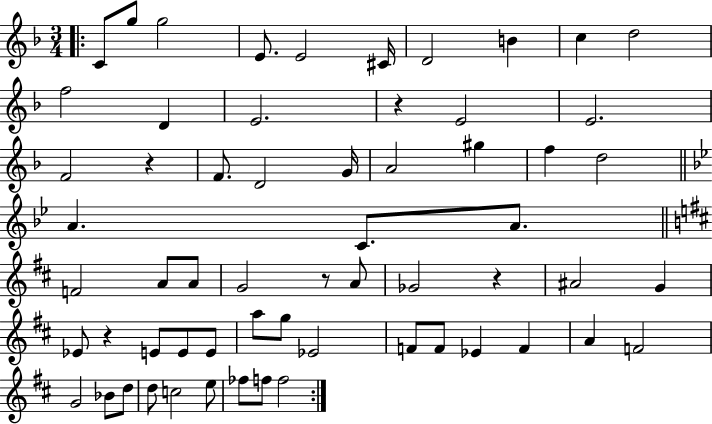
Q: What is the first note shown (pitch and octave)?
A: C4